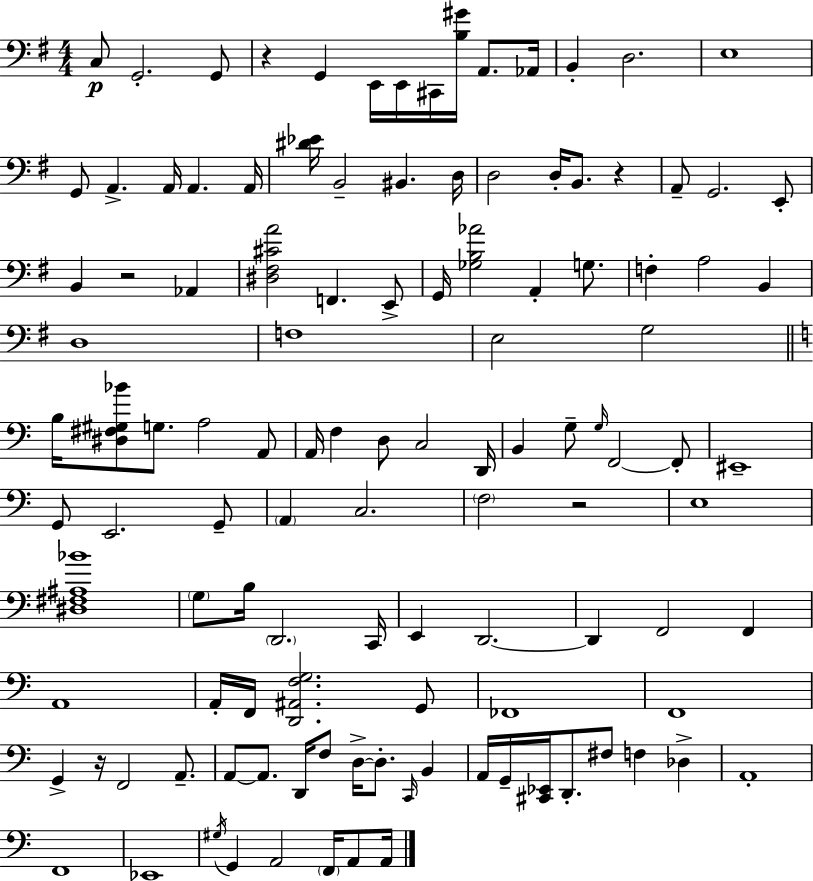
{
  \clef bass
  \numericTimeSignature
  \time 4/4
  \key g \major
  c8\p g,2.-. g,8 | r4 g,4 e,16 e,16 cis,16 <b gis'>16 a,8. aes,16 | b,4-. d2. | e1 | \break g,8 a,4.-> a,16 a,4. a,16 | <dis' ees'>16 b,2-- bis,4. d16 | d2 d16-. b,8. r4 | a,8-- g,2. e,8-. | \break b,4 r2 aes,4 | <dis fis cis' a'>2 f,4. e,8-> | g,16 <ges b aes'>2 a,4-. g8. | f4-. a2 b,4 | \break d1 | f1 | e2 g2 | \bar "||" \break \key c \major b16 <dis fis gis bes'>8 g8. a2 a,8 | a,16 f4 d8 c2 d,16 | b,4 g8-- \grace { g16 } f,2~ f,8-. | eis,1-- | \break g,8 e,2. g,8-- | \parenthesize a,4 c2. | \parenthesize f2 r2 | e1 | \break <dis fis ais bes'>1 | \parenthesize g8 b16 \parenthesize d,2. c,16 | e,4 d,2.~ | d,4 f,2 f,4 | \break a,1 | a,16-. f,16 <d, ais, f g>2. g,8 | fes,1 | f,1 | \break g,4-> r16 f,2 a,8.-- | a,8~ a,8. d,16 f8 d16->~ d8.-. \grace { c,16 } b,4 | a,16 g,16-- <cis, ees,>16 d,8.-. fis8 f4 des4-> | a,1-. | \break f,1 | ees,1 | \acciaccatura { gis16 } g,4 a,2 \parenthesize f,16 a,8 a,16 | \bar "|."
}